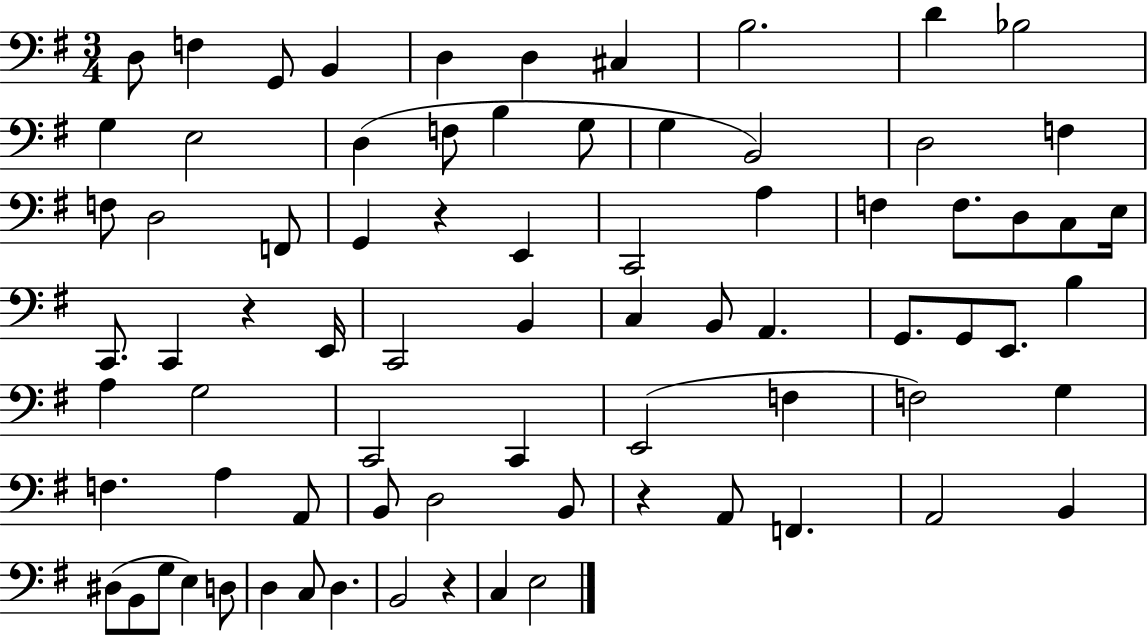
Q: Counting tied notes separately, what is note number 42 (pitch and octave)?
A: G2